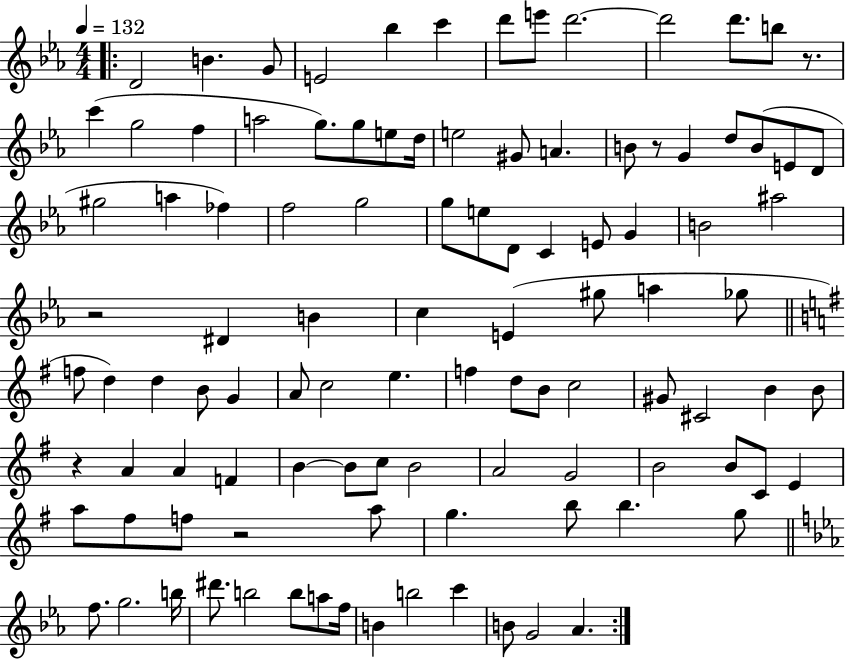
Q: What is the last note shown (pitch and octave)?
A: Ab4